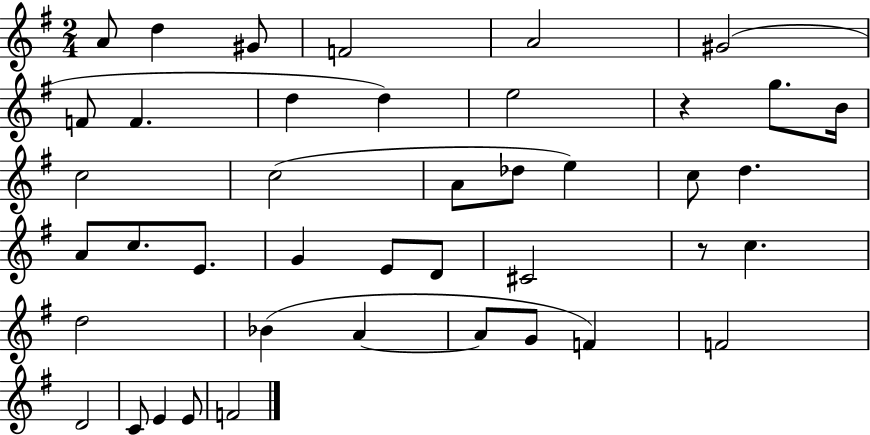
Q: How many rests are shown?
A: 2